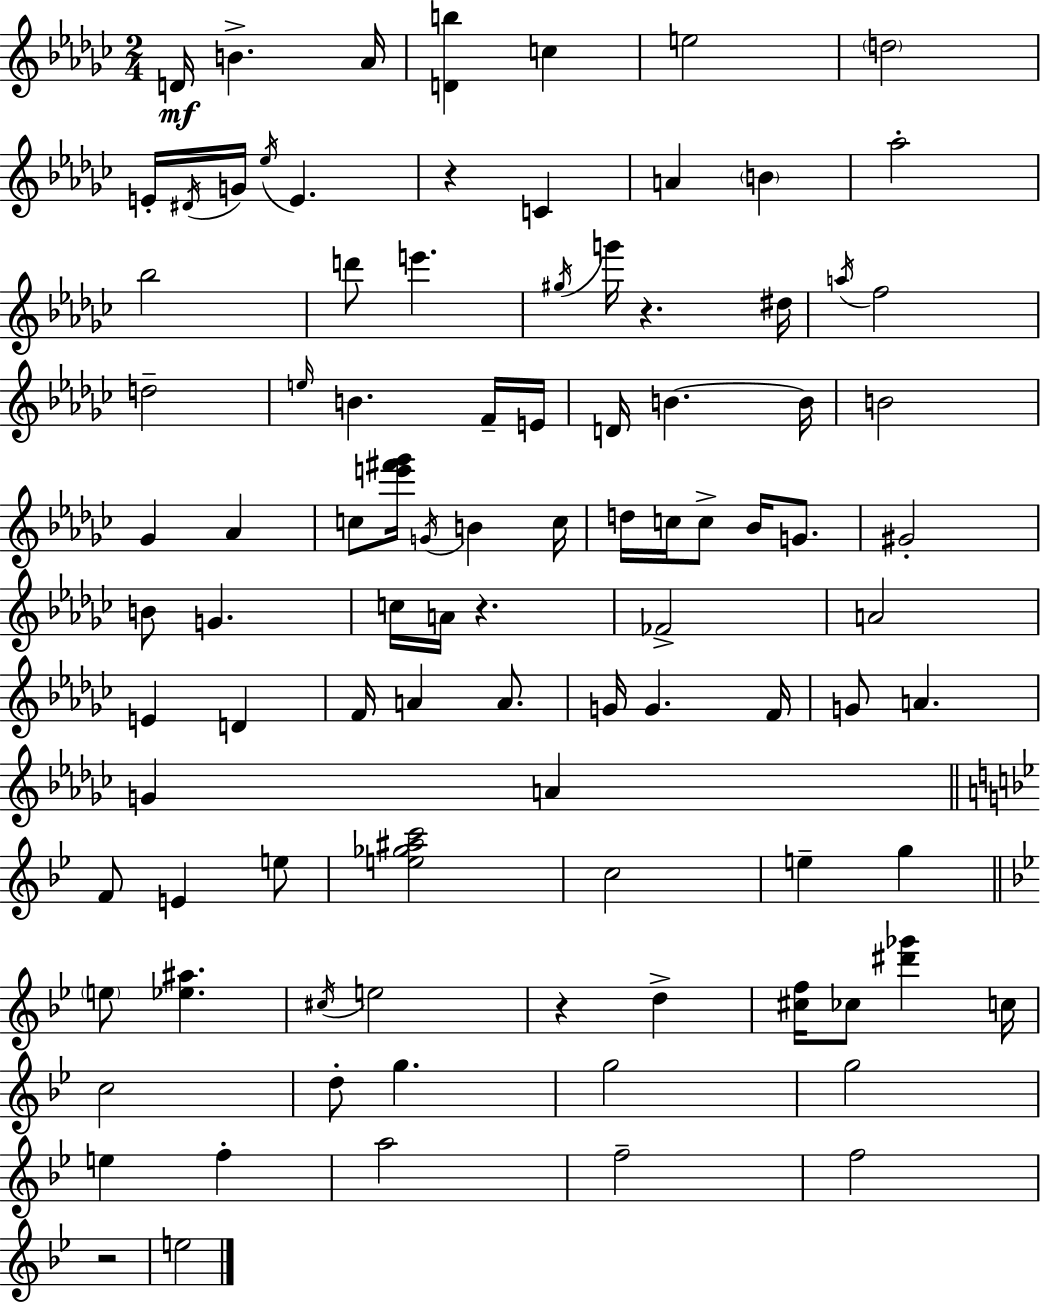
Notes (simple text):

D4/s B4/q. Ab4/s [D4,B5]/q C5/q E5/h D5/h E4/s {D#4/s} G4/s {Eb5/s} E4/q. R/q C4/q A4/q B4/q Ab5/h Bb5/h D6/e E6/q. {G#5/s} G6/s R/q. D#5/s {A5/s} F5/h D5/h {E5/s} B4/q. F4/s E4/s D4/s B4/q. B4/s B4/h Gb4/q Ab4/q C5/e [E6,F#6,Gb6]/s {G4/s} B4/q C5/s D5/s C5/s C5/e Bb4/s G4/e. G#4/h B4/e G4/q. C5/s A4/s R/q. Fb4/h A4/h E4/q D4/q F4/s A4/q A4/e. G4/s G4/q. F4/s G4/e A4/q. G4/q A4/q F4/e E4/q E5/e [E5,Gb5,A#5,C6]/h C5/h E5/q G5/q E5/e [Eb5,A#5]/q. {C#5/s} E5/h R/q D5/q [C#5,F5]/s Cb5/e [D#6,Gb6]/q C5/s C5/h D5/e G5/q. G5/h G5/h E5/q F5/q A5/h F5/h F5/h R/h E5/h